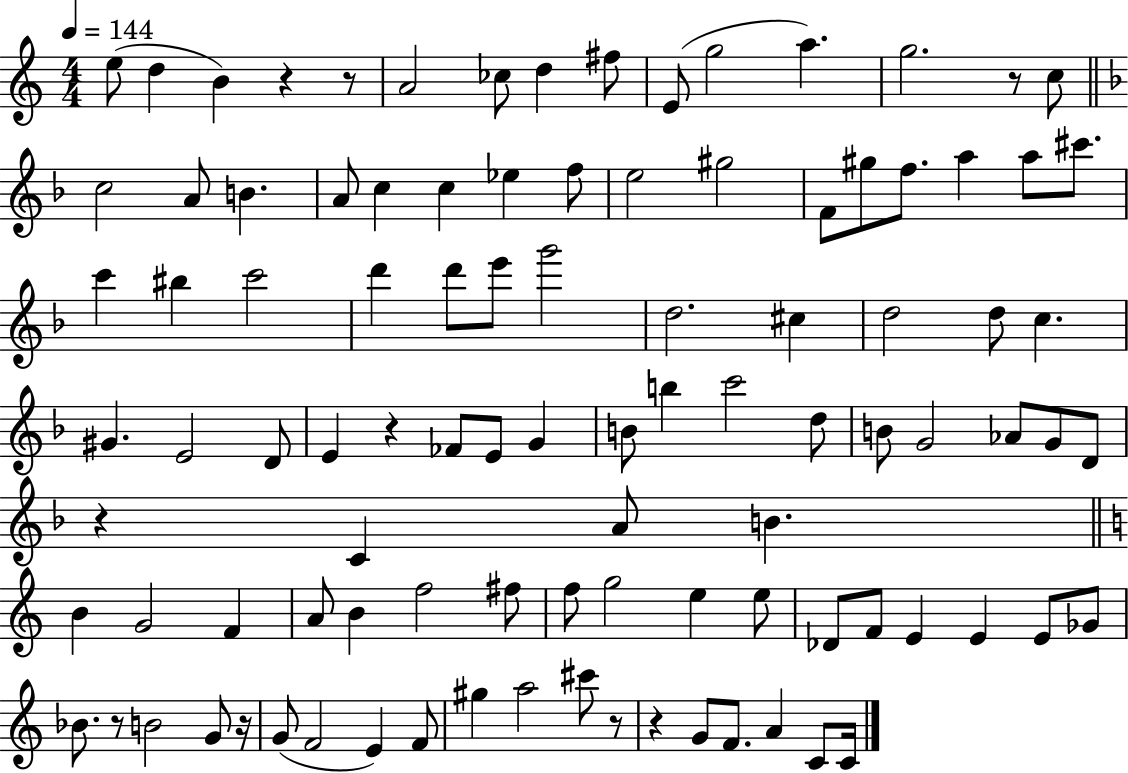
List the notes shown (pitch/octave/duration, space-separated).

E5/e D5/q B4/q R/q R/e A4/h Cb5/e D5/q F#5/e E4/e G5/h A5/q. G5/h. R/e C5/e C5/h A4/e B4/q. A4/e C5/q C5/q Eb5/q F5/e E5/h G#5/h F4/e G#5/e F5/e. A5/q A5/e C#6/e. C6/q B#5/q C6/h D6/q D6/e E6/e G6/h D5/h. C#5/q D5/h D5/e C5/q. G#4/q. E4/h D4/e E4/q R/q Fb4/e E4/e G4/q B4/e B5/q C6/h D5/e B4/e G4/h Ab4/e G4/e D4/e R/q C4/q A4/e B4/q. B4/q G4/h F4/q A4/e B4/q F5/h F#5/e F5/e G5/h E5/q E5/e Db4/e F4/e E4/q E4/q E4/e Gb4/e Bb4/e. R/e B4/h G4/e R/s G4/e F4/h E4/q F4/e G#5/q A5/h C#6/e R/e R/q G4/e F4/e. A4/q C4/e C4/s